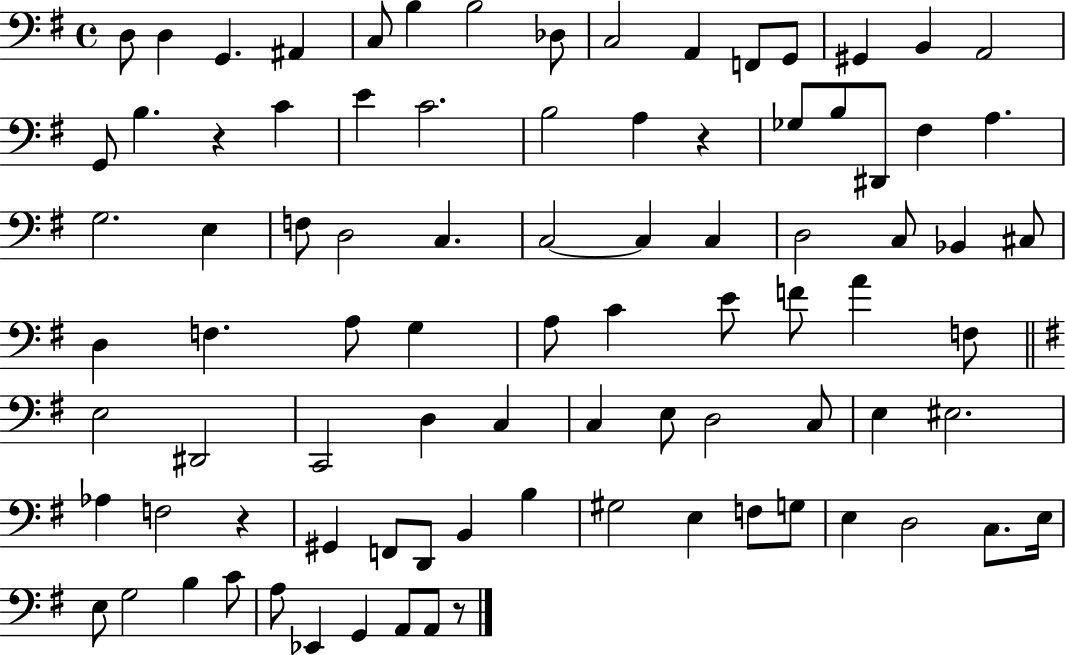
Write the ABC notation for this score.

X:1
T:
M:C
L:1/8
K:G clef=bass
D, D,2 G,,3 ^A,,2 | C, B,2 B,4 _D, | C,4 A,,2 =F,, G,, | ^G,,2 B,,2 A,,4 |
G,, B,3 z2 C2 | E2 C6 | B,4 A,2 z2 | _G, B, ^D,, F,2 A,3 |
G,6 E,2 | =F, D,4 C,3 | C,4- C,2 C,2 | D,4 C, _B,,2 ^C, |
D,2 =F,3 A, G,2 | A, C2 E =F A2 =F, ||
K:G clef=bass
E,4 ^D,,4 | C,,4 D,2 C,2 | C,2 E, D,4 C, | E,2 ^E,6 |
_A,2 =F,4 z2 | ^G,,2 =F,, D,, B,,2 B,2 | ^G,4 E,2 =F, =G, | E,2 D,4 C,3/2 E,/2 |
E, G,4 B,2 C | A, _E,,2 G,,2 A,, A,, z |]